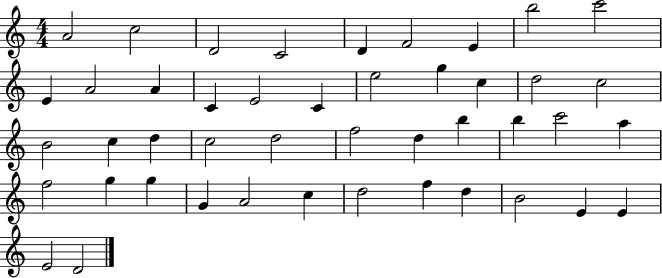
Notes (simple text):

A4/h C5/h D4/h C4/h D4/q F4/h E4/q B5/h C6/h E4/q A4/h A4/q C4/q E4/h C4/q E5/h G5/q C5/q D5/h C5/h B4/h C5/q D5/q C5/h D5/h F5/h D5/q B5/q B5/q C6/h A5/q F5/h G5/q G5/q G4/q A4/h C5/q D5/h F5/q D5/q B4/h E4/q E4/q E4/h D4/h